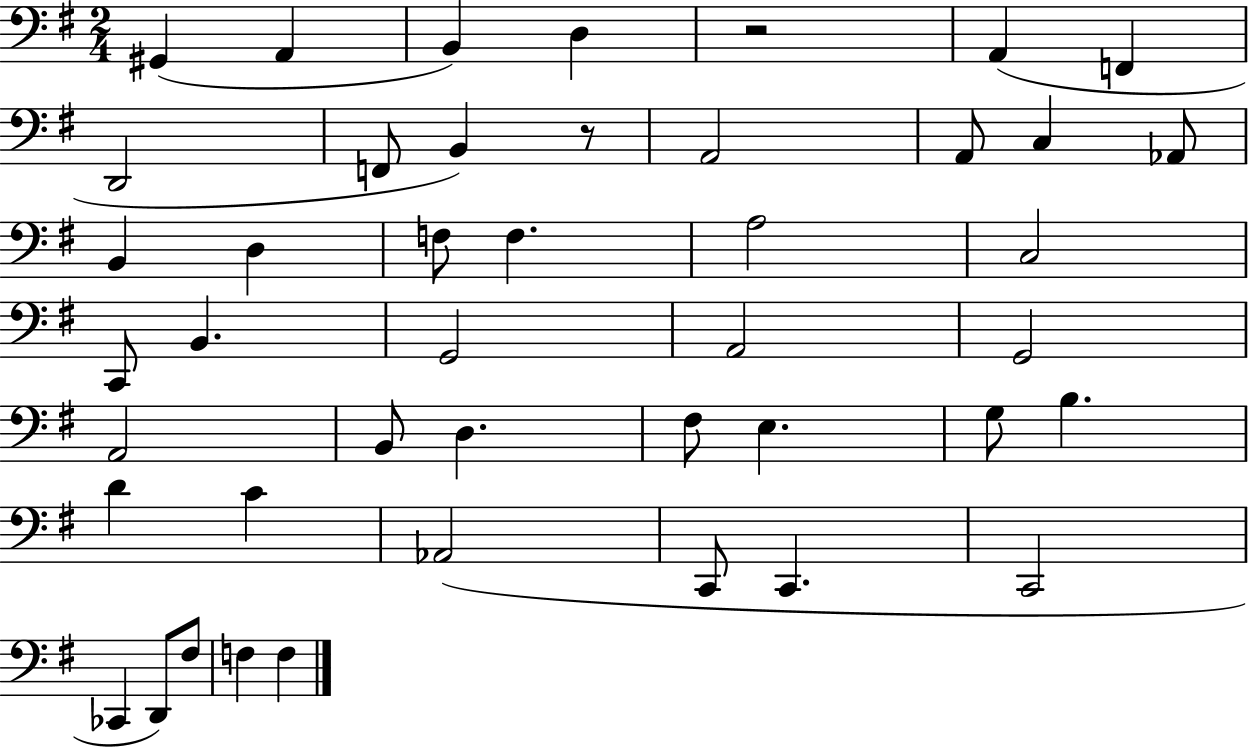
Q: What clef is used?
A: bass